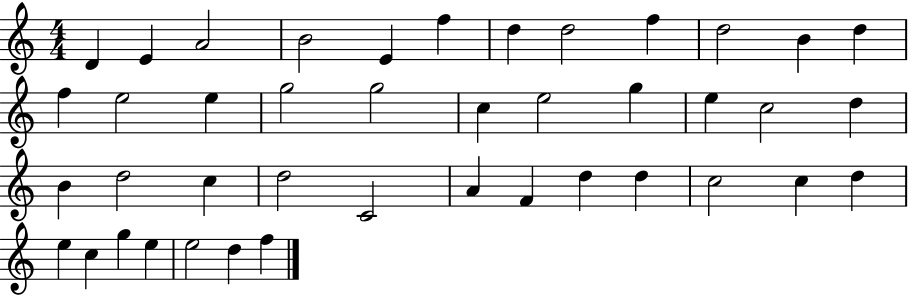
X:1
T:
M:4/4
L:1/8
K:C
D2 E2 A4 | B4 E2 f2 | d2 d4 f2 | d4 B2 d2 |
f2 e4 e2 | g4 g4 | c2 e4 g2 | e2 c4 d2 |
B2 d4 c2 | d4 C4 | A2 F2 d2 d2 | c4 c2 d2 |
e2 c2 g2 e2 | e4 d2 f2 |]